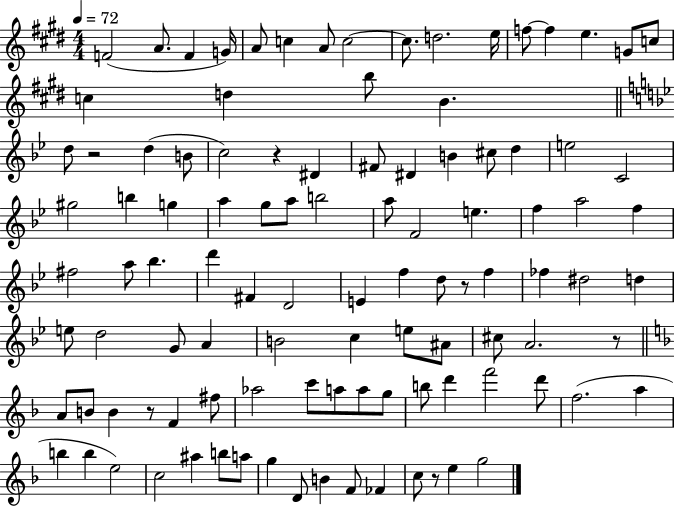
{
  \clef treble
  \numericTimeSignature
  \time 4/4
  \key e \major
  \tempo 4 = 72
  f'2( a'8. f'4 g'16) | a'8 c''4 a'8 c''2~ | c''8. d''2. e''16 | f''8~ f''4 e''4. g'8 c''8 | \break c''4 d''4 b''8 b'4. | \bar "||" \break \key g \minor d''8 r2 d''4( b'8 | c''2) r4 dis'4 | fis'8 dis'4 b'4 cis''8 d''4 | e''2 c'2 | \break gis''2 b''4 g''4 | a''4 g''8 a''8 b''2 | a''8 f'2 e''4. | f''4 a''2 f''4 | \break fis''2 a''8 bes''4. | d'''4 fis'4 d'2 | e'4 f''4 d''8 r8 f''4 | fes''4 dis''2 d''4 | \break e''8 d''2 g'8 a'4 | b'2 c''4 e''8 ais'8 | cis''8 a'2. r8 | \bar "||" \break \key f \major a'8 b'8 b'4 r8 f'4 fis''8 | aes''2 c'''8 a''8 a''8 g''8 | b''8 d'''4 f'''2 d'''8 | f''2.( a''4 | \break b''4 b''4 e''2) | c''2 ais''4 b''8 a''8 | g''4 d'8 b'4 f'8 fes'4 | c''8 r8 e''4 g''2 | \break \bar "|."
}